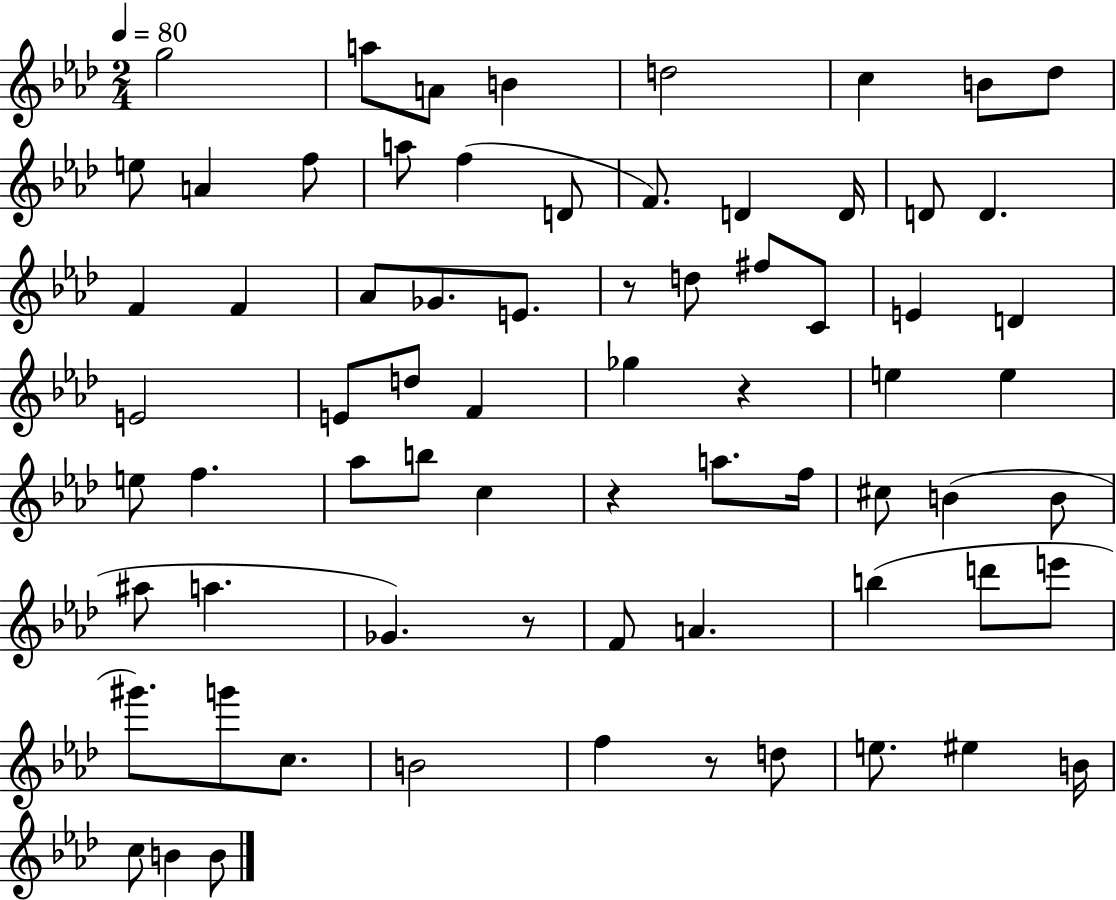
X:1
T:
M:2/4
L:1/8
Q:1/4=80
K:Ab
g4 | =a =A =B2 | =d4 | c2 =B d |
=e =A2 f | =a (f2 =D | F3/2) =D2 =D/2 | =D =D3 |
F2 F2 | A _G3/2 =E3/2 | z =d ^f C | =E2 =D2 |
=E4 | =E =d F2 | _g2 z2 | =e2 =e2 |
=e f3 | a =b c2 | z2 =a3/2 f/2 | ^c (=B2 =B |
^a =a3 | _G3) z | F =A3 | (=b2 =d' =e' |
^g'3/2) =g' c3/2 | =B4 | f2 z =d | =e3/2 ^e2 =B/2 |
c =B2 =B |]